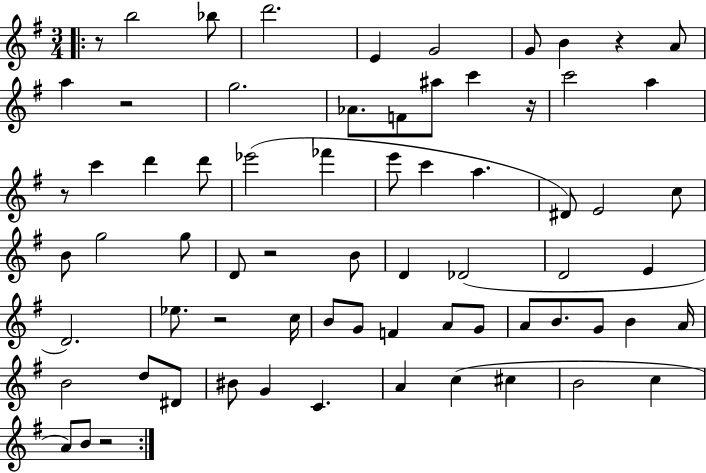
R/e B5/h Bb5/e D6/h. E4/q G4/h G4/e B4/q R/q A4/e A5/q R/h G5/h. Ab4/e. F4/e A#5/e C6/q R/s C6/h A5/q R/e C6/q D6/q D6/e Eb6/h Fb6/q E6/e C6/q A5/q. D#4/e E4/h C5/e B4/e G5/h G5/e D4/e R/h B4/e D4/q Db4/h D4/h E4/q D4/h. Eb5/e. R/h C5/s B4/e G4/e F4/q A4/e G4/e A4/e B4/e. G4/e B4/q A4/s B4/h D5/e D#4/e B#4/e G4/q C4/q. A4/q C5/q C#5/q B4/h C5/q A4/e B4/e R/h